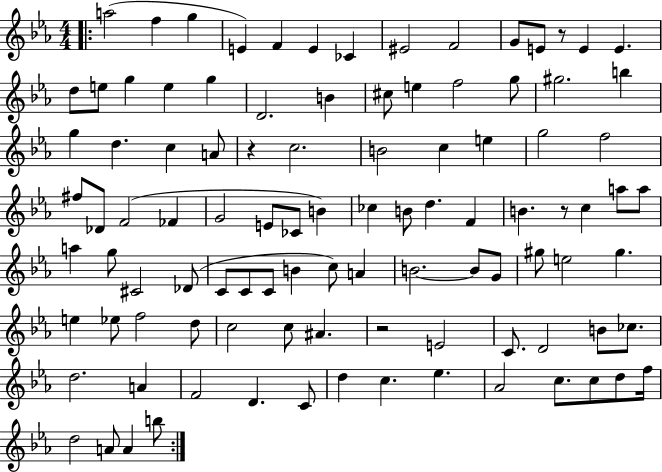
X:1
T:
M:4/4
L:1/8
K:Eb
|: (=a4 f2 g2 | =E2) F2 =E2 _C2 | ^E4 F4 | G =E z =E2 =E3 |
d =e g2 =e2 g2 | D6 =B2 | ^c =e2 f4 g | ^g6 =b2 |
g2 d3 c2 =A | z2 c6 | =B4 c2 =e2 | g4 f4 |
^f _D (=F4 _F2 | G4 =E _C =B2) | _c2 =B d3 F2 | =B3 z c2 =a =a |
=a2 g ^C4 (_D | C C C =B2 c) =A2 | =B6- =B G | ^g =e4 ^g3 |
=e2 _e f4 d | c4 c ^A3 | z4 =E4 | C3/2 D4 =B _c3/2 |
d6 =A2 | F4 D3 C | d2 c3 e3 | A4 c3/2 c d f/2 |
d4 =A =A2 =b :|